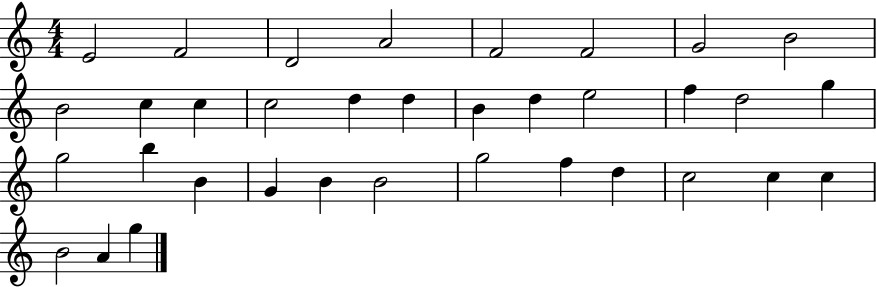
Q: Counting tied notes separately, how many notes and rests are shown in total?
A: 35